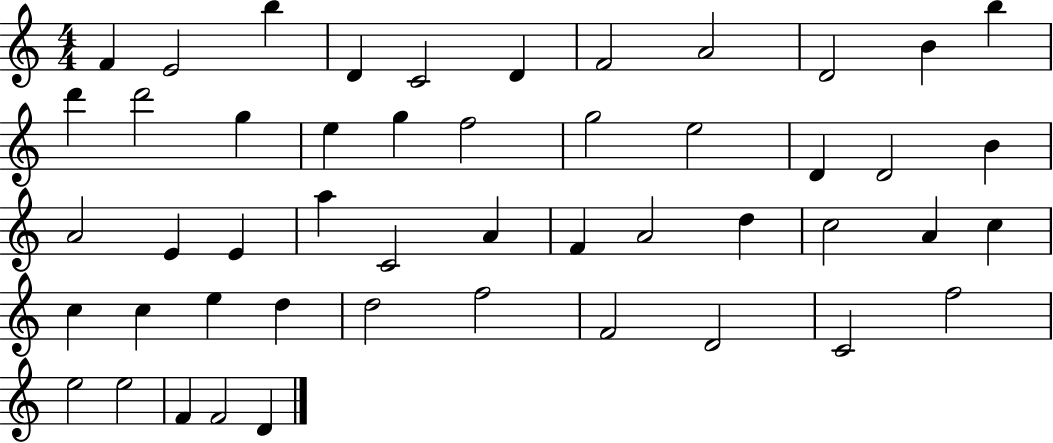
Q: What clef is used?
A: treble